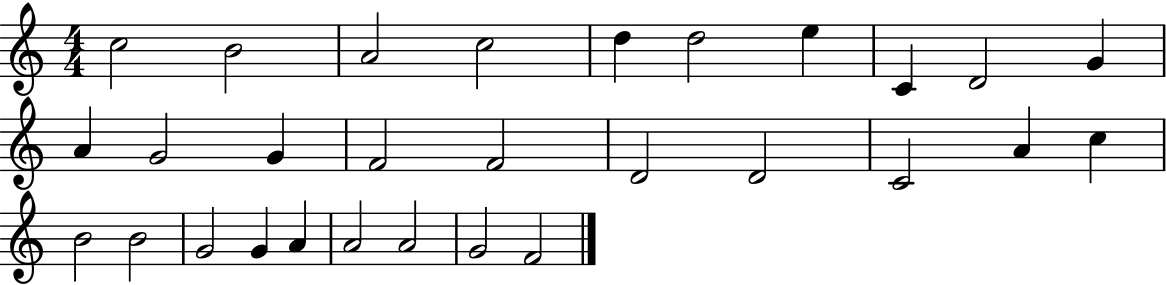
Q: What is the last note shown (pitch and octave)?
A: F4